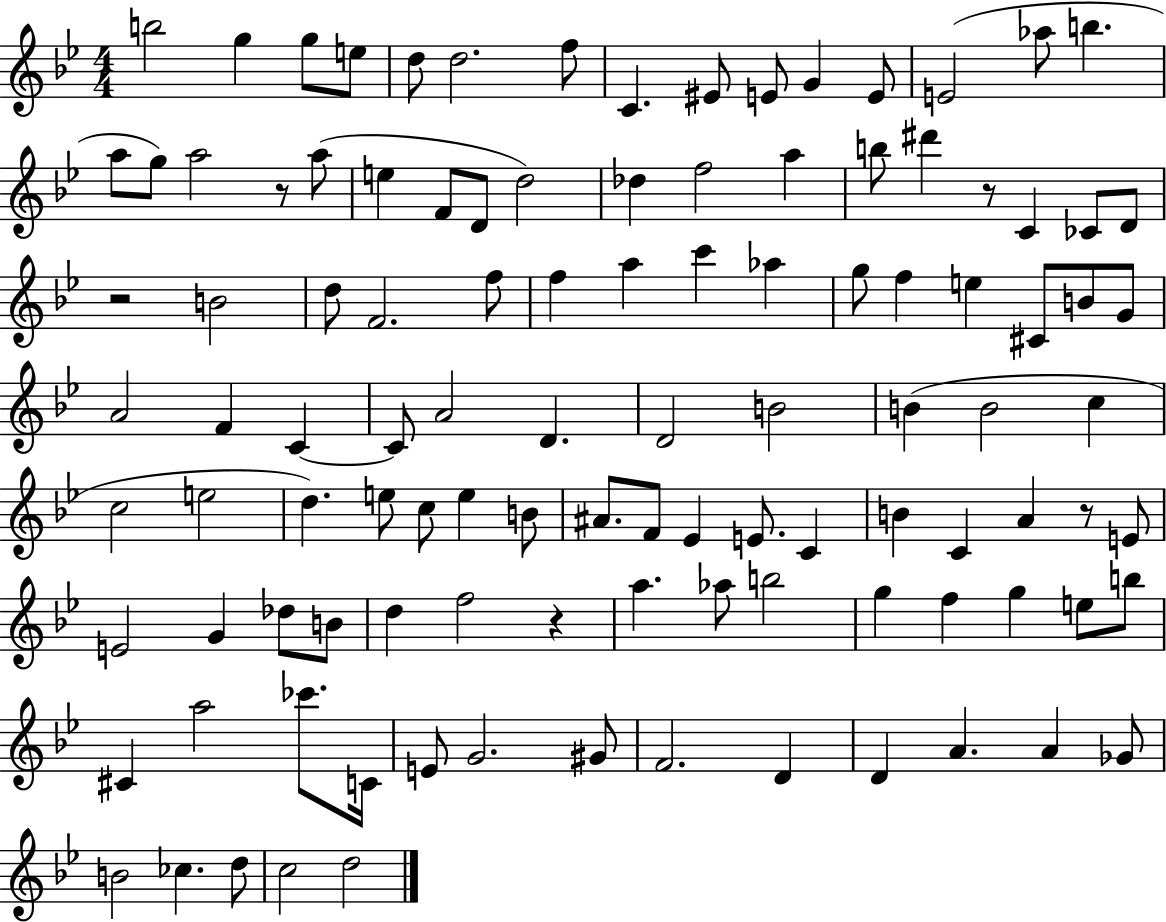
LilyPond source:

{
  \clef treble
  \numericTimeSignature
  \time 4/4
  \key bes \major
  b''2 g''4 g''8 e''8 | d''8 d''2. f''8 | c'4. eis'8 e'8 g'4 e'8 | e'2( aes''8 b''4. | \break a''8 g''8) a''2 r8 a''8( | e''4 f'8 d'8 d''2) | des''4 f''2 a''4 | b''8 dis'''4 r8 c'4 ces'8 d'8 | \break r2 b'2 | d''8 f'2. f''8 | f''4 a''4 c'''4 aes''4 | g''8 f''4 e''4 cis'8 b'8 g'8 | \break a'2 f'4 c'4~ | c'8 a'2 d'4. | d'2 b'2 | b'4( b'2 c''4 | \break c''2 e''2 | d''4.) e''8 c''8 e''4 b'8 | ais'8. f'8 ees'4 e'8. c'4 | b'4 c'4 a'4 r8 e'8 | \break e'2 g'4 des''8 b'8 | d''4 f''2 r4 | a''4. aes''8 b''2 | g''4 f''4 g''4 e''8 b''8 | \break cis'4 a''2 ces'''8. c'16 | e'8 g'2. gis'8 | f'2. d'4 | d'4 a'4. a'4 ges'8 | \break b'2 ces''4. d''8 | c''2 d''2 | \bar "|."
}